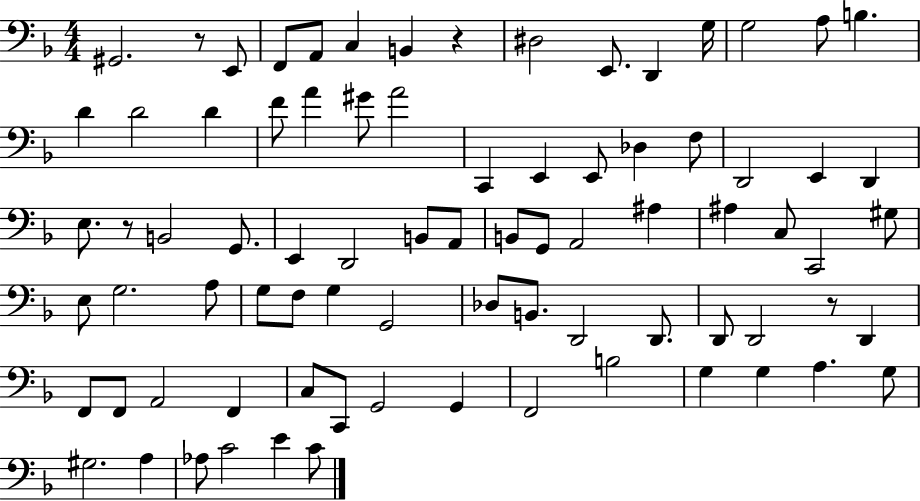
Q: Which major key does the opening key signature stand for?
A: F major